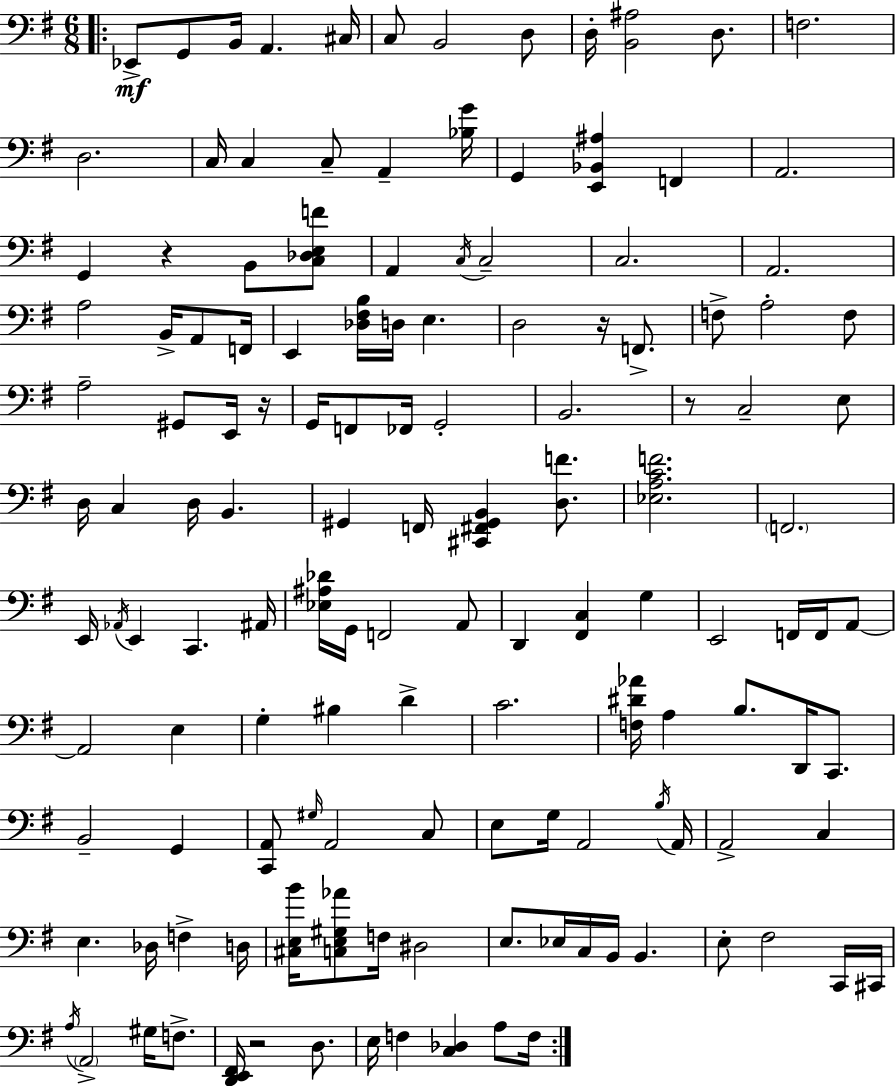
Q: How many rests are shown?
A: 5